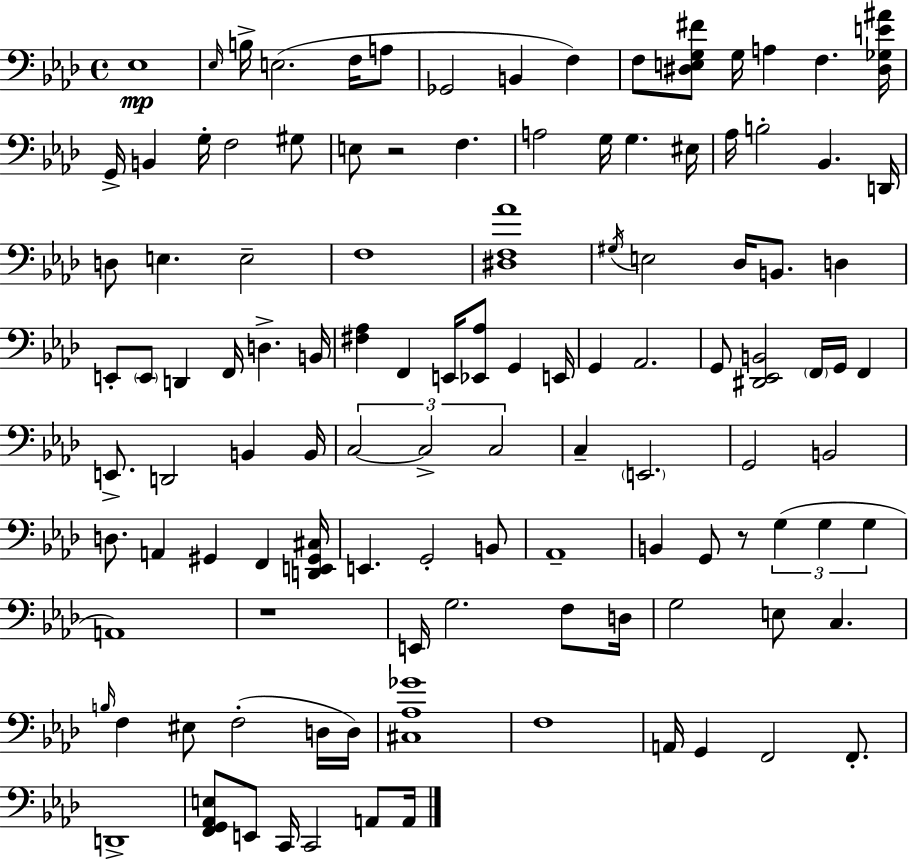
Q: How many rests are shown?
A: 3